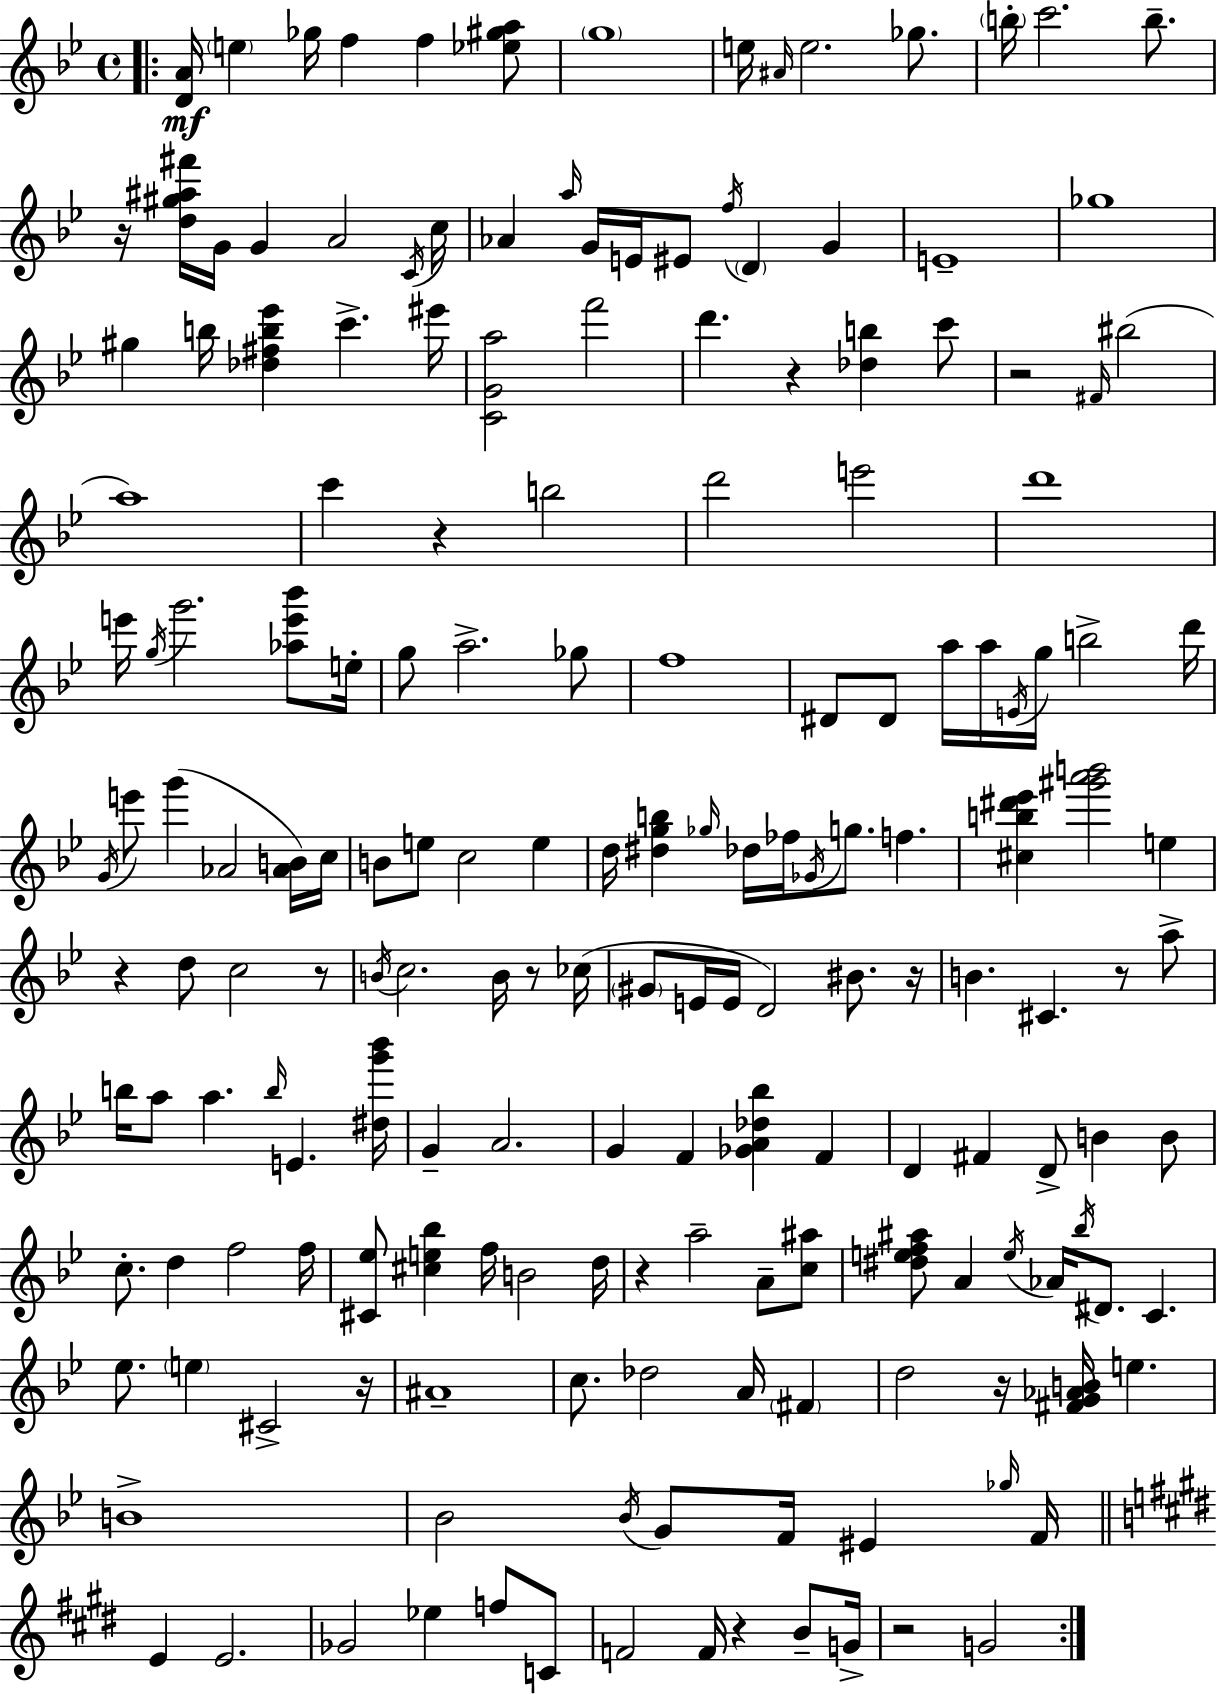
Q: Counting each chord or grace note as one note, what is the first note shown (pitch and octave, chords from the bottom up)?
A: [D4,A4]